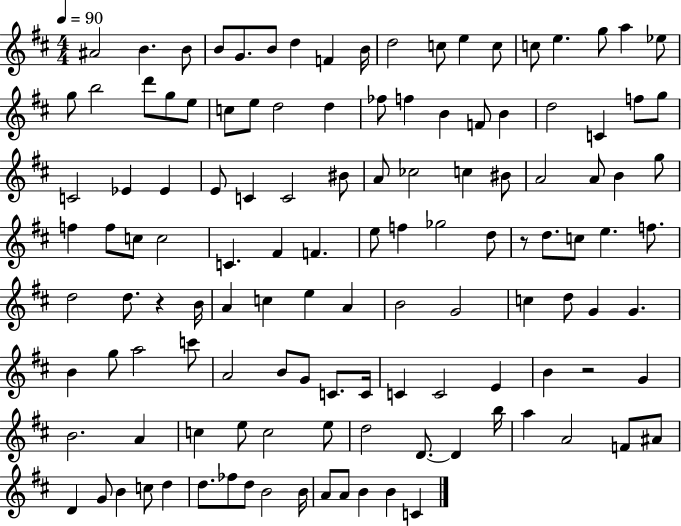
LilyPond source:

{
  \clef treble
  \numericTimeSignature
  \time 4/4
  \key d \major
  \tempo 4 = 90
  ais'2 b'4. b'8 | b'8 g'8. b'8 d''4 f'4 b'16 | d''2 c''8 e''4 c''8 | c''8 e''4. g''8 a''4 ees''8 | \break g''8 b''2 d'''8 g''8 e''8 | c''8 e''8 d''2 d''4 | fes''8 f''4 b'4 f'8 b'4 | d''2 c'4 f''8 g''8 | \break c'2 ees'4 ees'4 | e'8 c'4 c'2 bis'8 | a'8 ces''2 c''4 bis'8 | a'2 a'8 b'4 g''8 | \break f''4 f''8 c''8 c''2 | c'4. fis'4 f'4. | e''8 f''4 ges''2 d''8 | r8 d''8. c''8 e''4. f''8. | \break d''2 d''8. r4 b'16 | a'4 c''4 e''4 a'4 | b'2 g'2 | c''4 d''8 g'4 g'4. | \break b'4 g''8 a''2 c'''8 | a'2 b'8 g'8 c'8. c'16 | c'4 c'2 e'4 | b'4 r2 g'4 | \break b'2. a'4 | c''4 e''8 c''2 e''8 | d''2 d'8.~ d'4 b''16 | a''4 a'2 f'8 ais'8 | \break d'4 g'8 b'4 c''8 d''4 | d''8. fes''8 d''8 b'2 b'16 | a'8 a'8 b'4 b'4 c'4 | \bar "|."
}